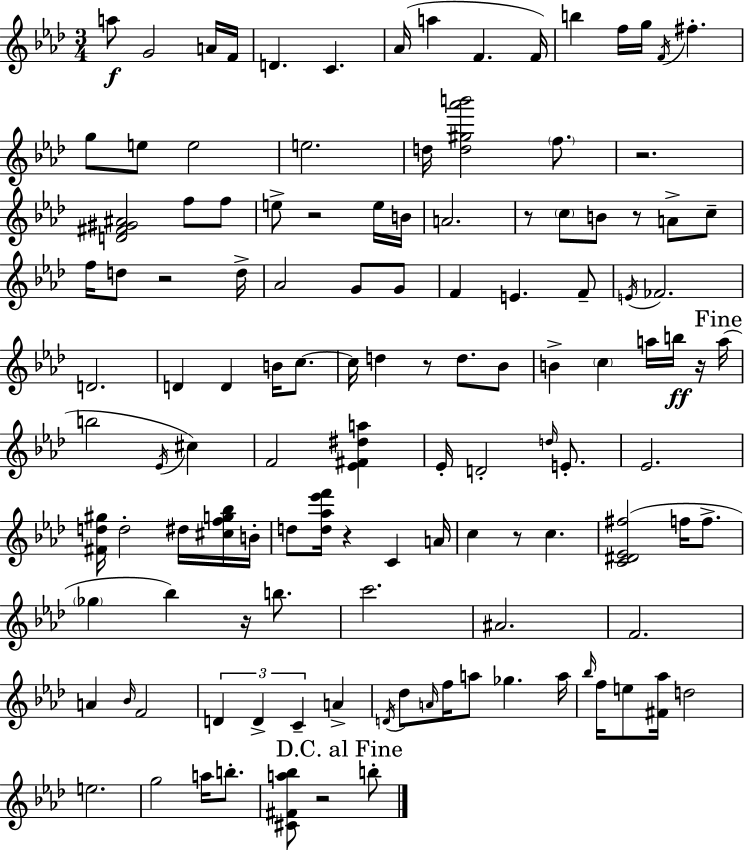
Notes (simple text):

A5/e G4/h A4/s F4/s D4/q. C4/q. Ab4/s A5/q F4/q. F4/s B5/q F5/s G5/s {F4/s} F#5/q. G5/e E5/e E5/h E5/h. D5/s [D5,G#5,Ab6,B6]/h F5/e. R/h. [D4,F#4,G#4,A#4]/h F5/e F5/e E5/e R/h E5/s B4/s A4/h. R/e C5/e B4/e R/e A4/e C5/e F5/s D5/e R/h D5/s Ab4/h G4/e G4/e F4/q E4/q. F4/e {E4/s} Fb4/h. D4/h. D4/q D4/q B4/s C5/e. C5/s D5/q R/e D5/e. Bb4/e B4/q C5/q A5/s B5/s R/s A5/s B5/h {Eb4/s} C#5/q F4/h [Eb4,F#4,D#5,A5]/q Eb4/s D4/h {D5/s} E4/e. Eb4/h. [F#4,D5,G#5]/s D5/h D#5/s [C#5,F5,G5,Bb5]/s B4/s D5/e [D5,Ab5,Eb6,F6]/s R/q C4/q A4/s C5/q R/e C5/q. [C4,D#4,Eb4,F#5]/h F5/s F5/e. Gb5/q Bb5/q R/s B5/e. C6/h. A#4/h. F4/h. A4/q {Bb4/s} F4/h 3(D4/q D4/q C4/q) A4/q {D4/s} Db5/e {A4/s} F5/s A5/e Gb5/q. A5/s {Bb5/s} F5/s E5/e [F#4,Ab5]/s D5/h E5/h. G5/h A5/s B5/e. [C#4,F#4,A5,Bb5]/e R/h B5/e